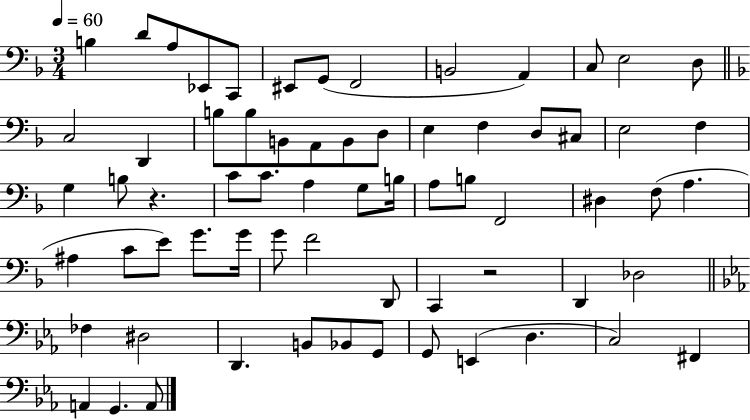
X:1
T:
M:3/4
L:1/8
Q:1/4=60
K:F clef=bass
=B,2 D A, _E,, C,, | ^E,, (G,, F,,4 | =B,,4 A,,2) | C, E,4 D, ||
K:F clef=bass
C,4 D,,2 | =B, =B, =B,, A,, =B,, D, | E,2 F,2 D, ^C, | E,4 F,2 |
G,2 =B, z3 | C C3/2 A,2 G, =B,/2 | A, =B, F,,4 | ^D,2 (F, A,3 |
^A,2 C E) G3/2 G/2 | G F4 D,, | C,,2 z4 | D,,2 _D,4 ||
K:Eb clef=bass
_F,2 ^D,4 | D,,3 =B,, _B,, G,, | G,, (=E,,2 D,3 | C,4) ^F,,2 |
=A,,2 G,,3 =A,, |]